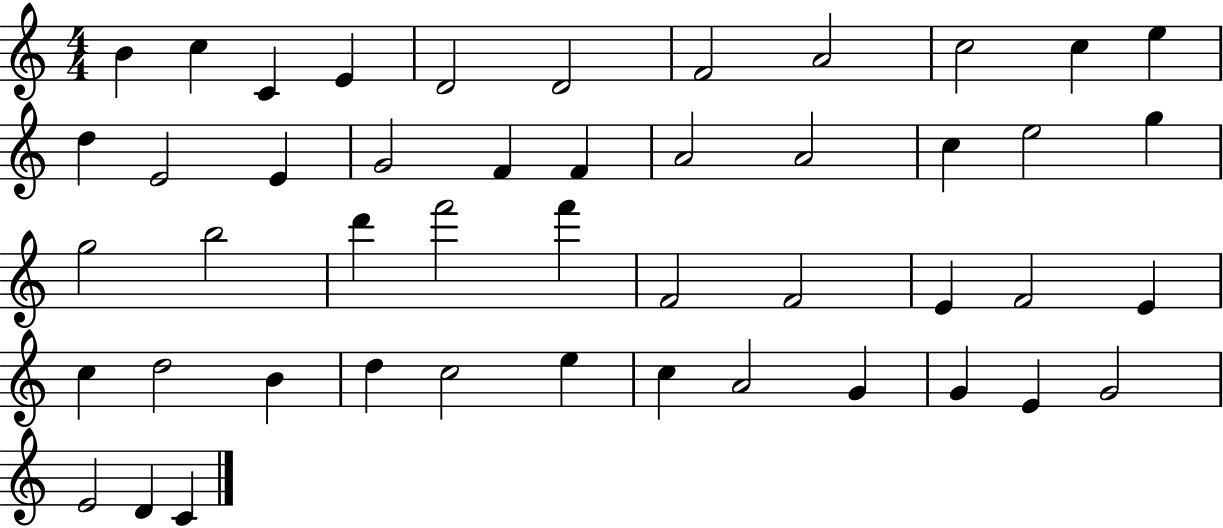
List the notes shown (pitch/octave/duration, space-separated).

B4/q C5/q C4/q E4/q D4/h D4/h F4/h A4/h C5/h C5/q E5/q D5/q E4/h E4/q G4/h F4/q F4/q A4/h A4/h C5/q E5/h G5/q G5/h B5/h D6/q F6/h F6/q F4/h F4/h E4/q F4/h E4/q C5/q D5/h B4/q D5/q C5/h E5/q C5/q A4/h G4/q G4/q E4/q G4/h E4/h D4/q C4/q